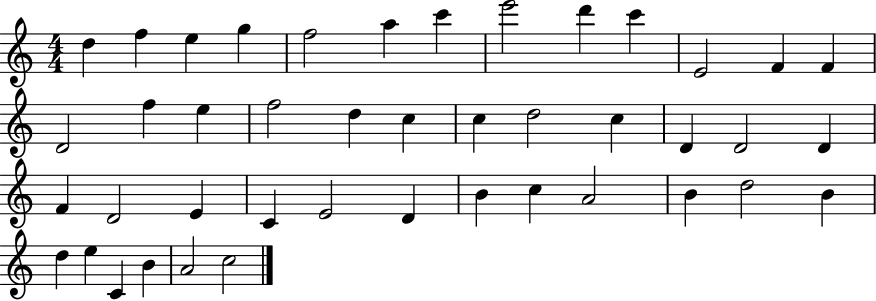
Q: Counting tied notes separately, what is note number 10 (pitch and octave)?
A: C6